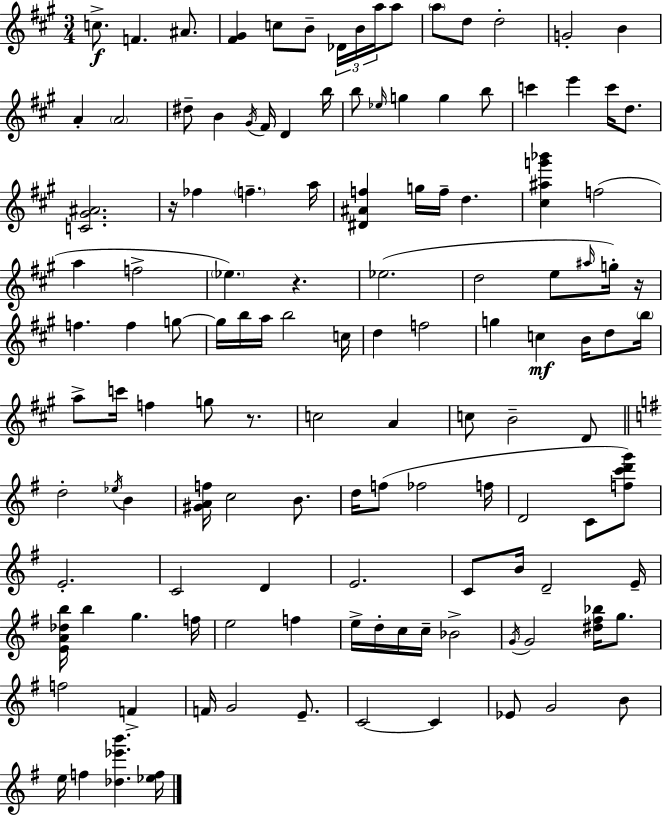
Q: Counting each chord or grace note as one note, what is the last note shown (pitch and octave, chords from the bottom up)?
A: [Eb5,F5]